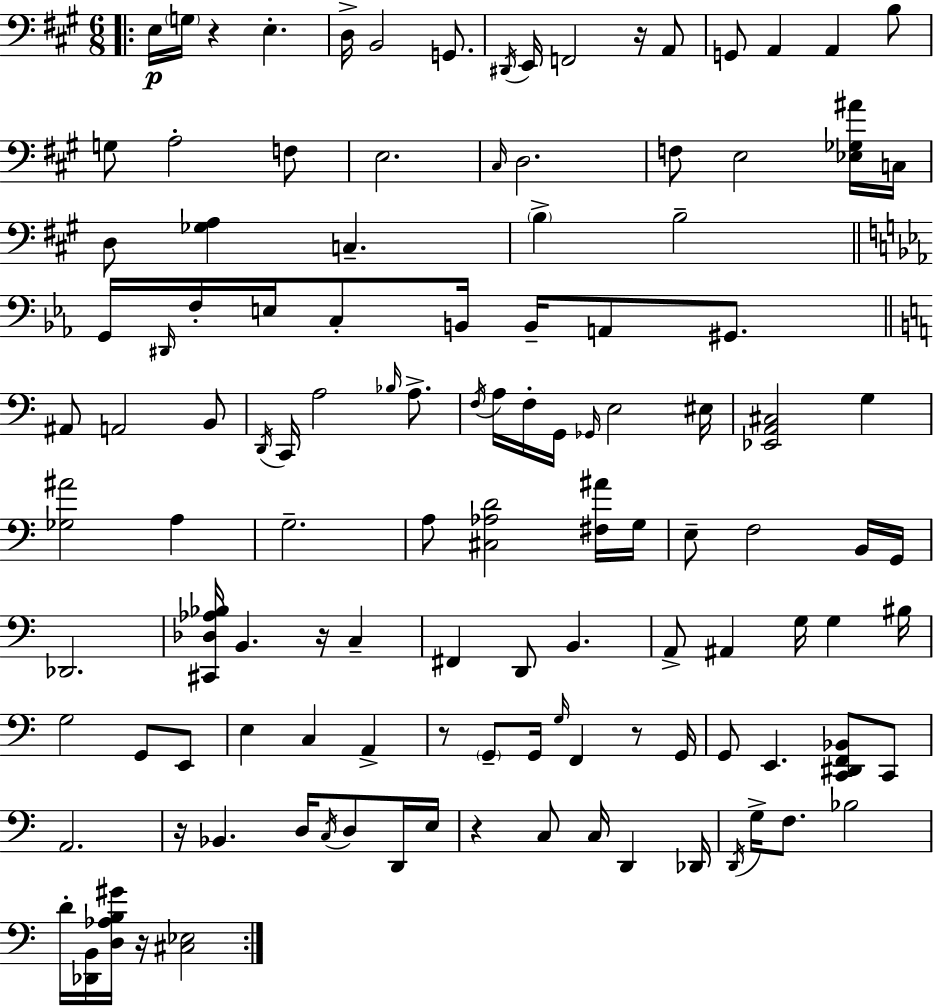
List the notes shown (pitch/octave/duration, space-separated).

E3/s G3/s R/q E3/q. D3/s B2/h G2/e. {D#2/s} E2/s F2/h R/s A2/e G2/e A2/q A2/q B3/e G3/e A3/h F3/e E3/h. {C#3/s} D3/h. F3/e E3/h [Eb3,Gb3,A#4]/s C3/s D3/e [Gb3,A3]/q C3/q. B3/q B3/h G2/s {D#2/s} F3/s E3/s C3/e B2/s B2/s A2/e G#2/e. A#2/e A2/h B2/e {D2/s} C2/s A3/h {Bb3/s} A3/e. {F3/s} A3/s F3/s G2/s {Gb2/s} E3/h E#3/s [Eb2,A2,C#3]/h G3/q [Gb3,A#4]/h A3/q G3/h. A3/e [C#3,Ab3,D4]/h [F#3,A#4]/s G3/s E3/e F3/h B2/s G2/s Db2/h. [C#2,Db3,Ab3,Bb3]/s B2/q. R/s C3/q F#2/q D2/e B2/q. A2/e A#2/q G3/s G3/q B#3/s G3/h G2/e E2/e E3/q C3/q A2/q R/e G2/e G2/s {G3/s} F2/q R/e G2/s G2/e E2/q. [C2,D#2,F2,Bb2]/e C2/e A2/h. R/s Bb2/q. D3/s {C3/s} D3/e D2/s E3/s R/q C3/e C3/s D2/q Db2/s {D2/s} G3/s F3/e. Bb3/h D4/s [Db2,B2]/s [D3,Ab3,B3,G#4]/s R/s [C#3,Eb3]/h